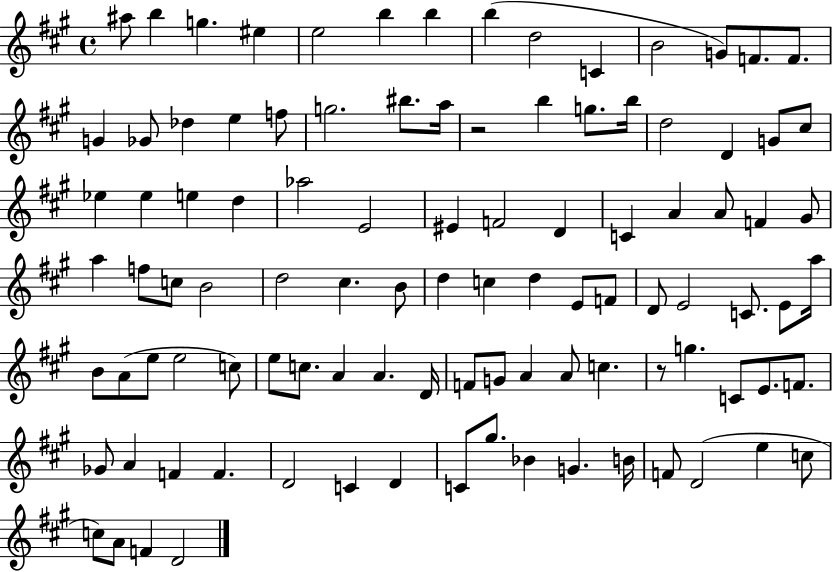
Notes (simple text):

A#5/e B5/q G5/q. E#5/q E5/h B5/q B5/q B5/q D5/h C4/q B4/h G4/e F4/e. F4/e. G4/q Gb4/e Db5/q E5/q F5/e G5/h. B#5/e. A5/s R/h B5/q G5/e. B5/s D5/h D4/q G4/e C#5/e Eb5/q Eb5/q E5/q D5/q Ab5/h E4/h E#4/q F4/h D4/q C4/q A4/q A4/e F4/q G#4/e A5/q F5/e C5/e B4/h D5/h C#5/q. B4/e D5/q C5/q D5/q E4/e F4/e D4/e E4/h C4/e. E4/e A5/s B4/e A4/e E5/e E5/h C5/e E5/e C5/e. A4/q A4/q. D4/s F4/e G4/e A4/q A4/e C5/q. R/e G5/q. C4/e E4/e. F4/e. Gb4/e A4/q F4/q F4/q. D4/h C4/q D4/q C4/e G#5/e. Bb4/q G4/q. B4/s F4/e D4/h E5/q C5/e C5/e A4/e F4/q D4/h